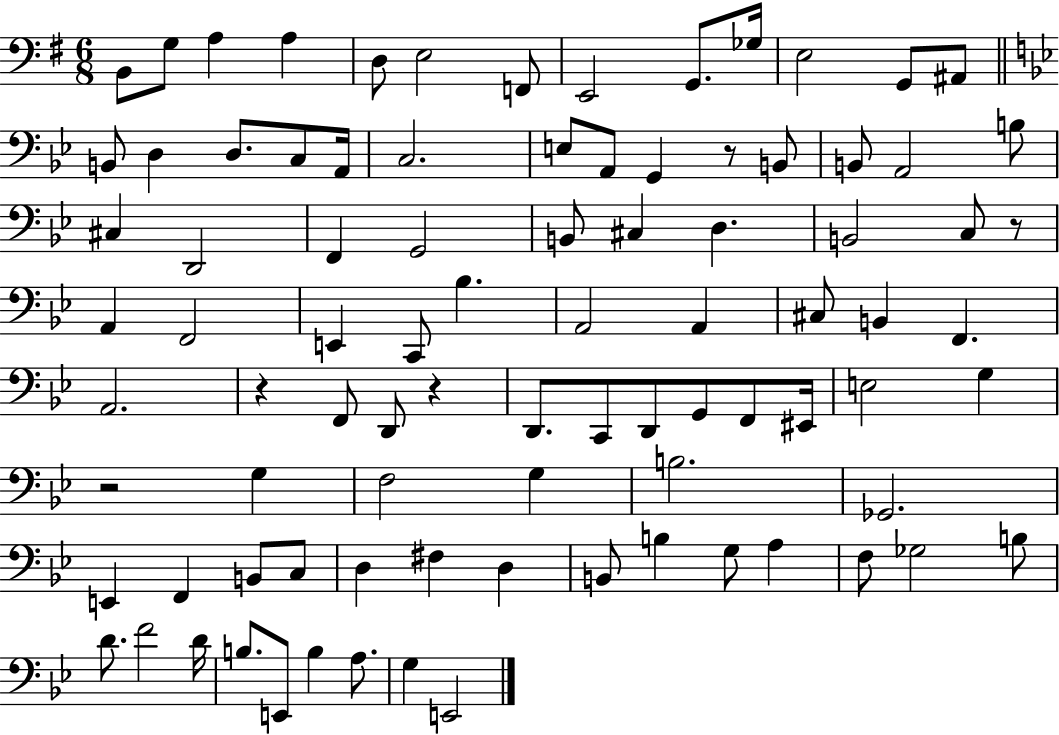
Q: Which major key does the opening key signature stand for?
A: G major